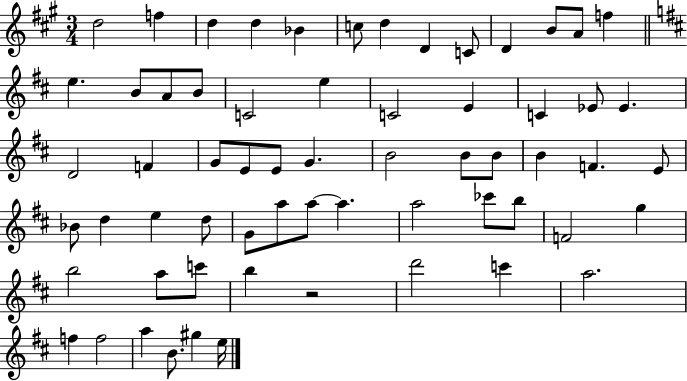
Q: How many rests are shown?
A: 1